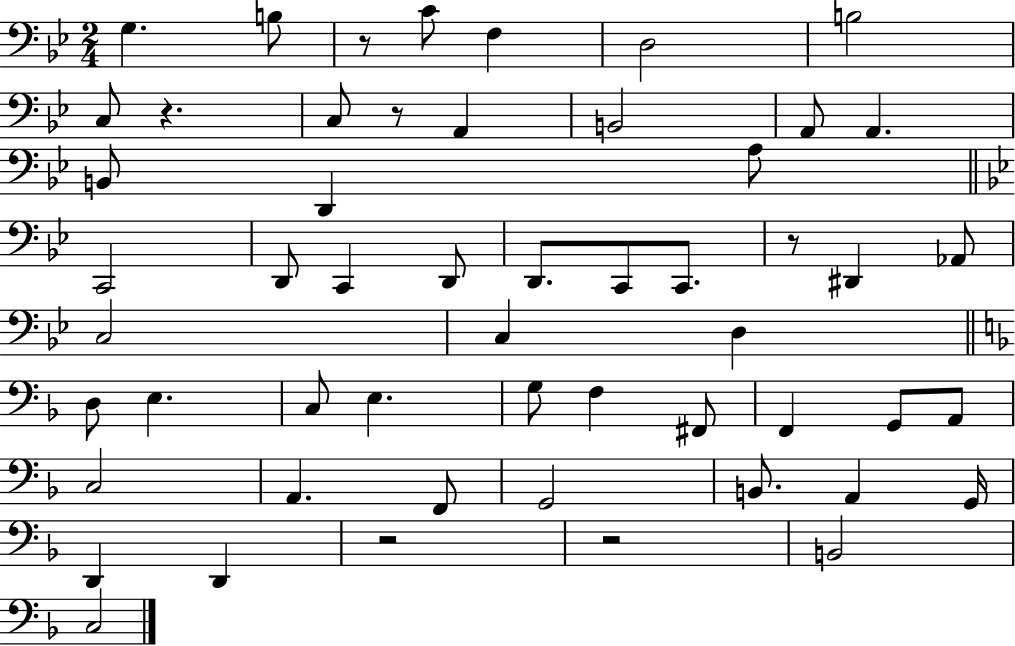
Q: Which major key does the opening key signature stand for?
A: Bb major